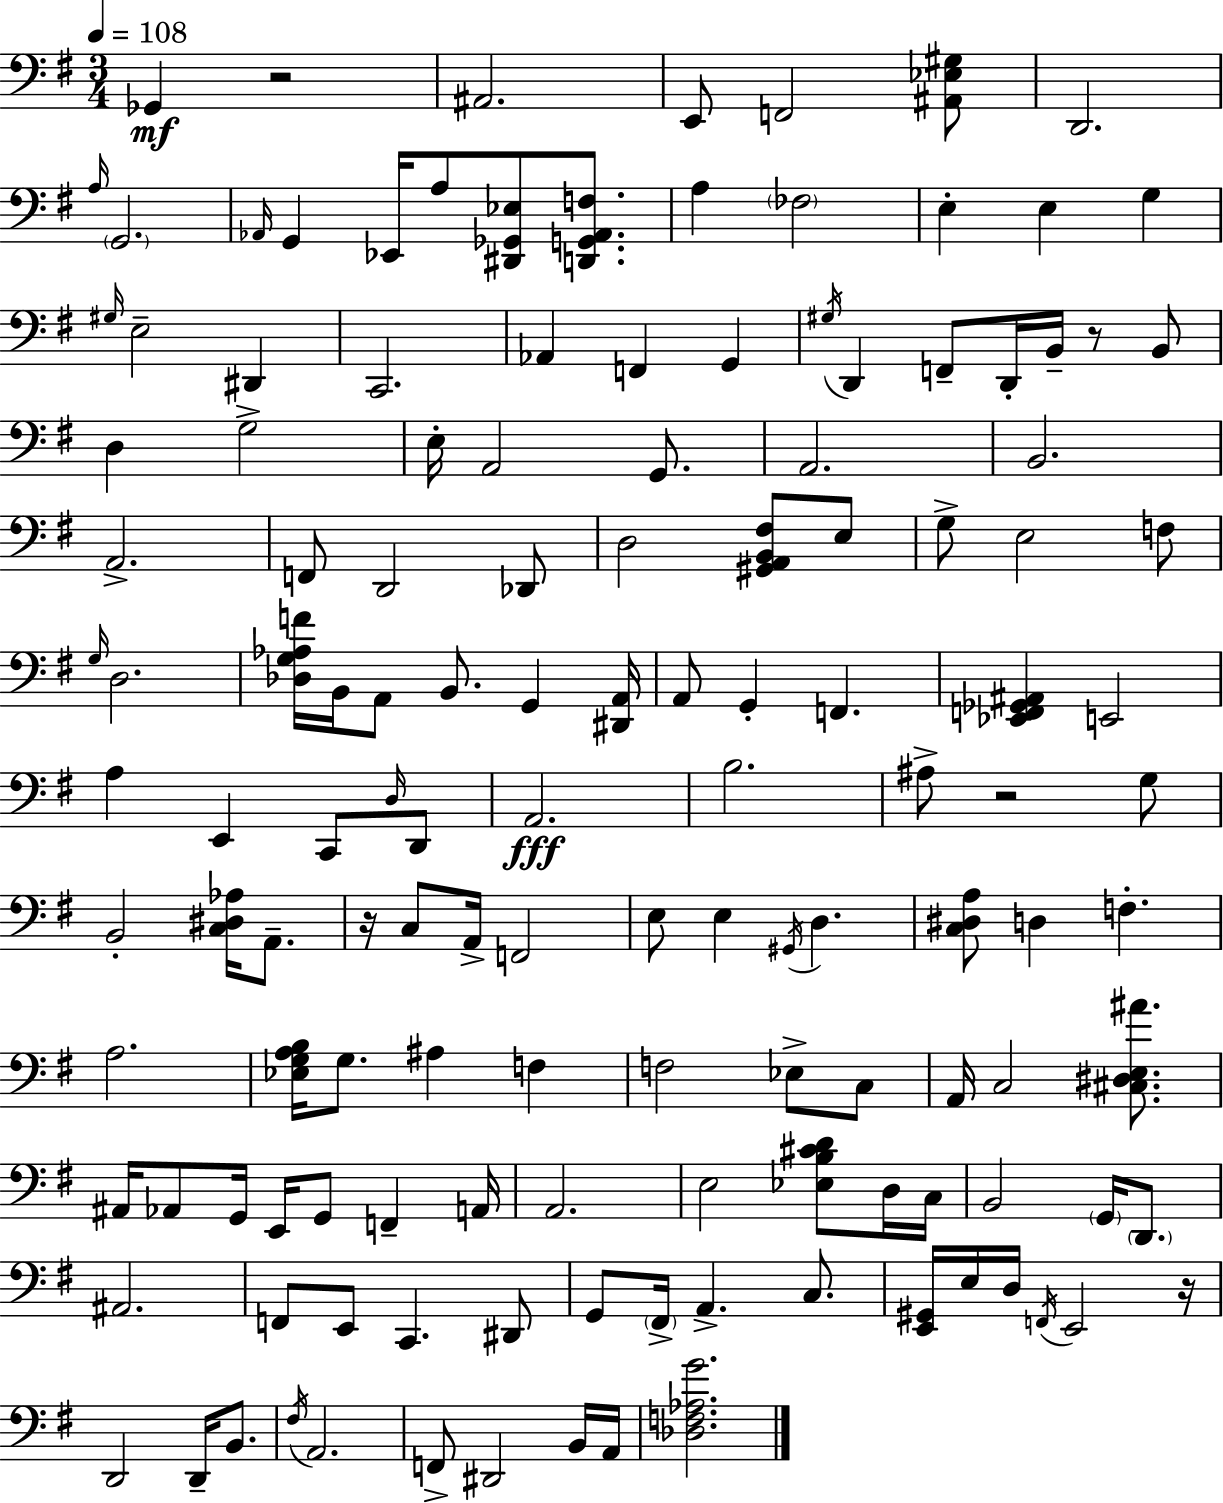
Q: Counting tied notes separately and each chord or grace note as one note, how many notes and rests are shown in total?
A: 139